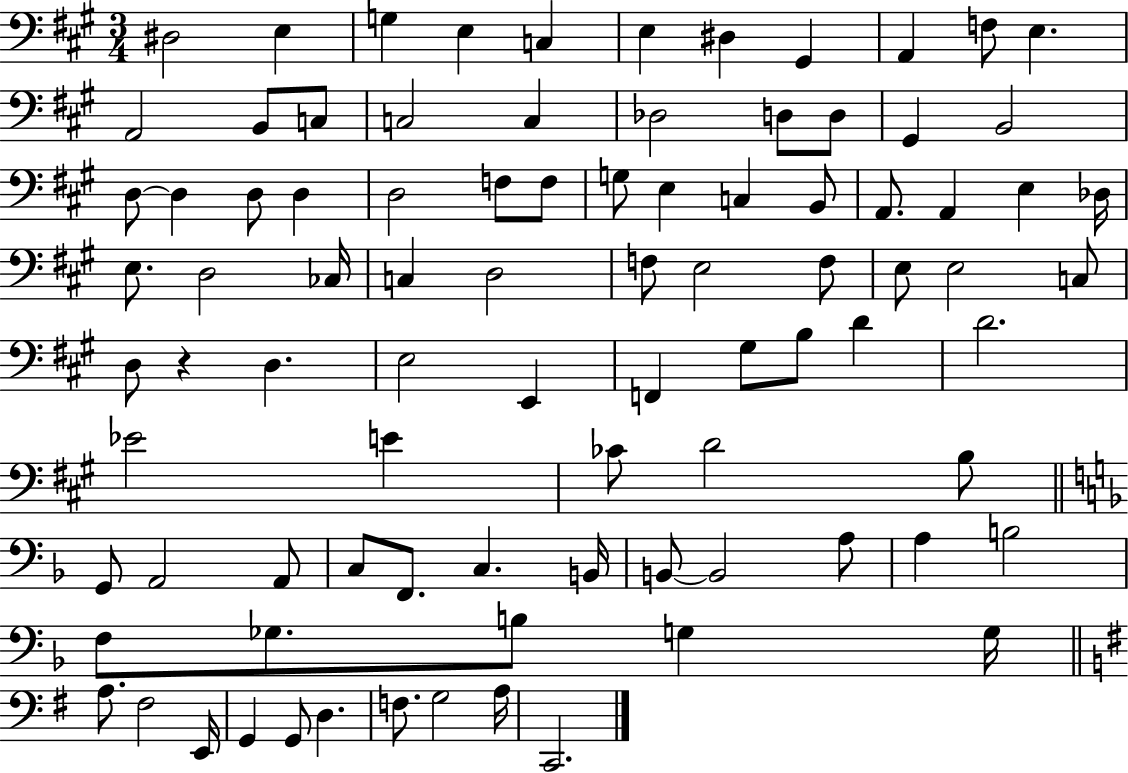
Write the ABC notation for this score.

X:1
T:
M:3/4
L:1/8
K:A clef=bass
^D,4 E,2 | =G,2 E,2 =C,2 | E,2 ^D,2 G,,2 | A,,2 =F, E,3 |
A,,4 B,, =C, | =C,4 =C,2 | _D,4 =D, =D, | G,,2 B,,4 |
D,- D,2 D, D,2 | D,4 =F, =F, | =G, E,2 =C,2 B,, | A,,3/2 A,,2 E,2 _D,/2 |
E,3/2 D,4 _C,/2 | =C,2 D,4 | =F, E,4 =F, | E, E,4 =C, |
D, z2 D,3 | E,4 E,,2 | =F,,2 G, B, D2 | D6 |
_E4 =E2 | _C D4 B, ||
K:F clef=bass
G,, A,,4 A,, | C, F,,3/2 C,3 =B,,/2 | =B,,- =B,,4 A, | A,2 =B,4 |
F, _G,3/2 =B, =G,2 =G,/2 ||
K:Em clef=bass
A,3/2 F,4 E,,/2 | G,,2 G,, D,3 | =F,3/2 G,4 A,/2 | C,,6 |]